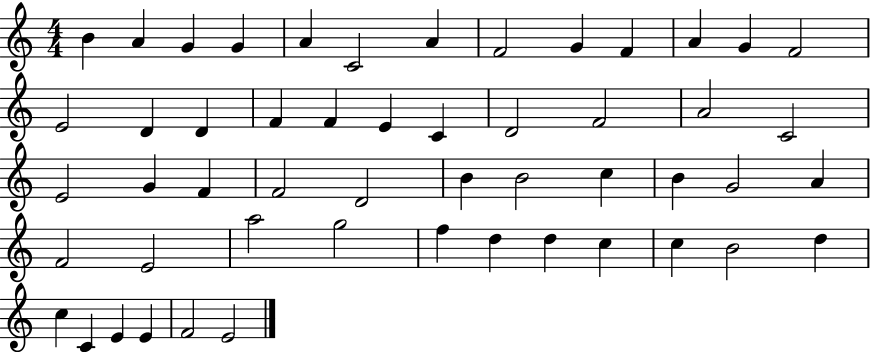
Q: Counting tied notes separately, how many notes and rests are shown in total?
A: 52